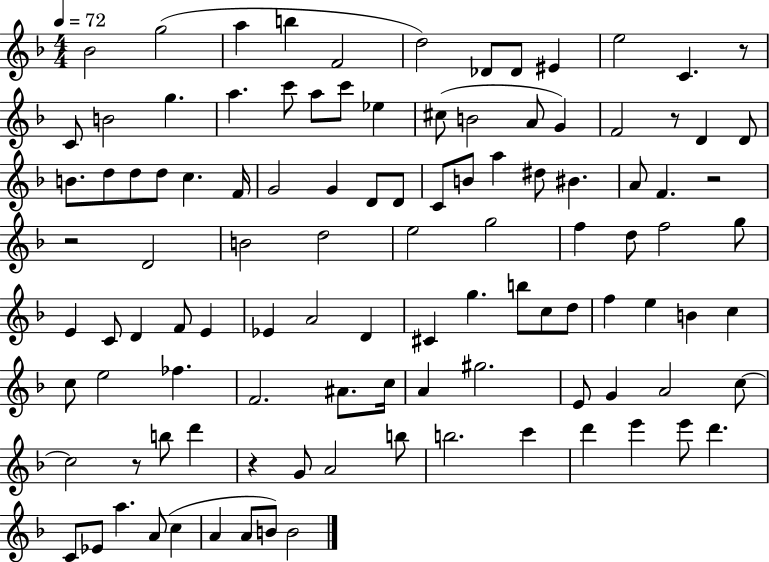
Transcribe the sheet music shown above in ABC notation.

X:1
T:
M:4/4
L:1/8
Q:1/4=72
K:F
B4 (g4 | a2 =b2 F4 | d4) _D _D ^E2 | e4 C3 z |
C =B4 g3 | a3 c' a c' _e2 | (^c =B4 A G2) | F4 z D2 D |
=B3/2 d d d c3 F/2 | G4 G2 D D | C =B a2 ^d ^B3 | A F3 z4 |
z4 D4 | =B4 d4 | e4 g4 | f2 d f4 g |
E2 C D2 F E2 | _E2 A4 D2 | ^C2 g3 =b =c d | f2 e2 =B2 c2 |
c e4 _f3 | F6 ^A3/2 c/2 | A2 ^g6 | E G2 A4 c- |
c4 z =b d'2 | z2 G A4 =b | =b6 c'2 | d'2 e'2 e' d'3 |
C _E a3 (A c2 | A2 A =B) =B4 |]